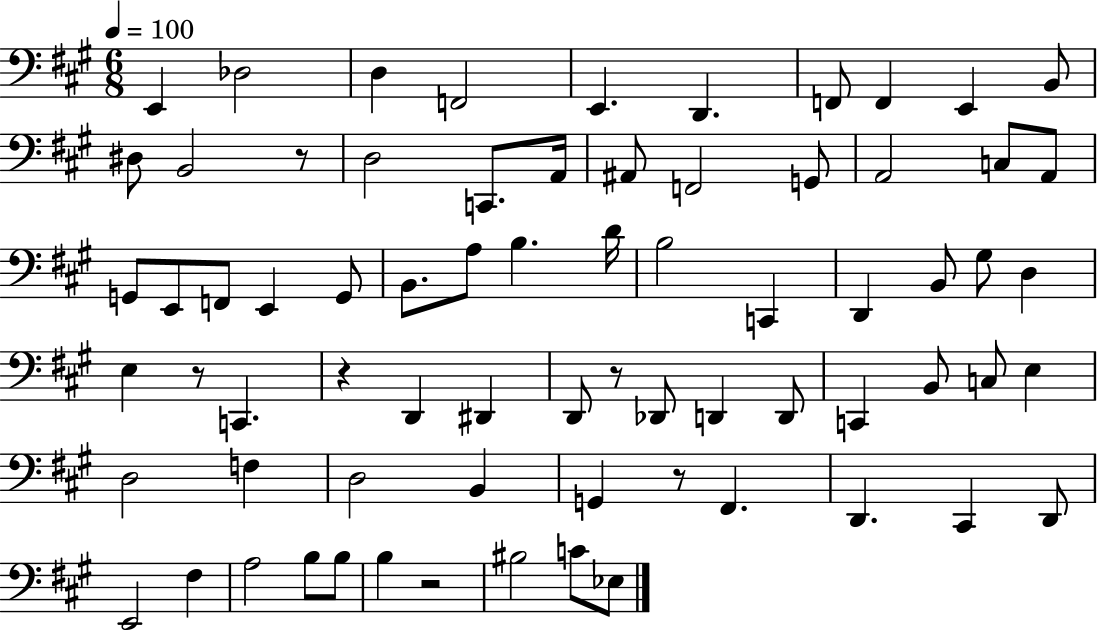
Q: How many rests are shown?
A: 6